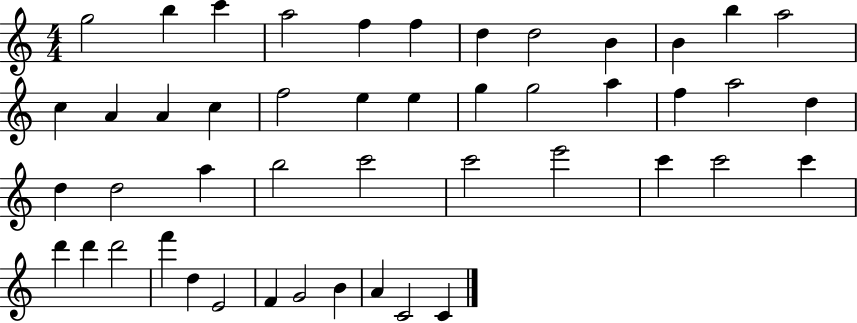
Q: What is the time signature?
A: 4/4